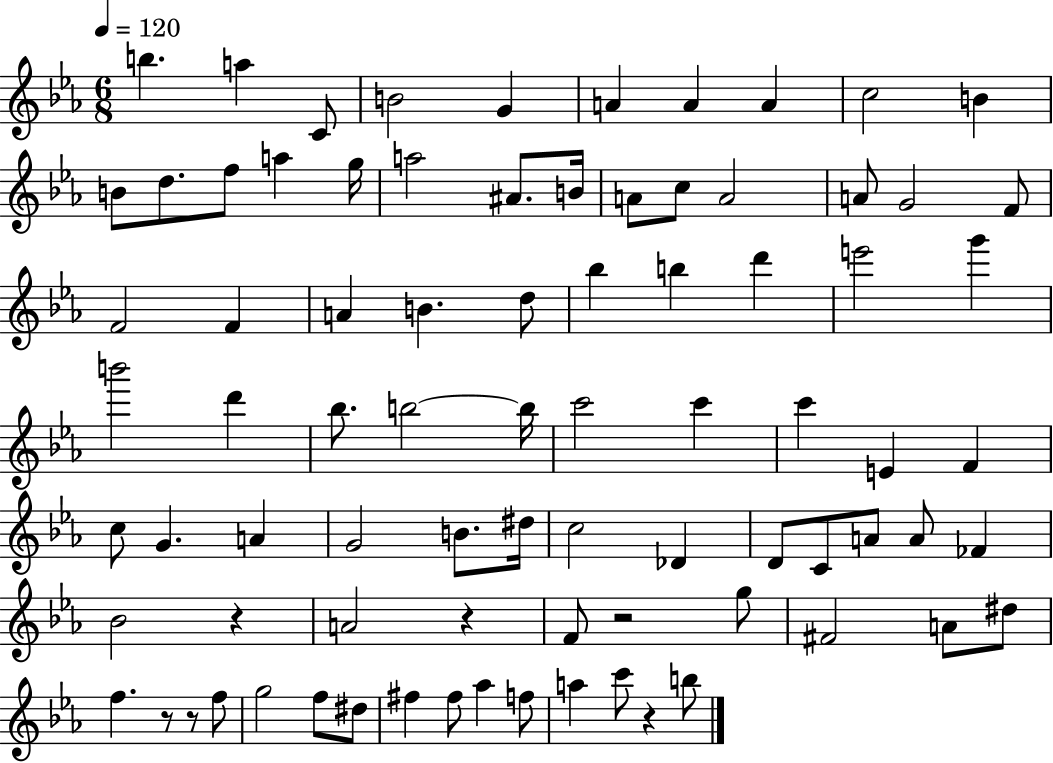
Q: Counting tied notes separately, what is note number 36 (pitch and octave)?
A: D6